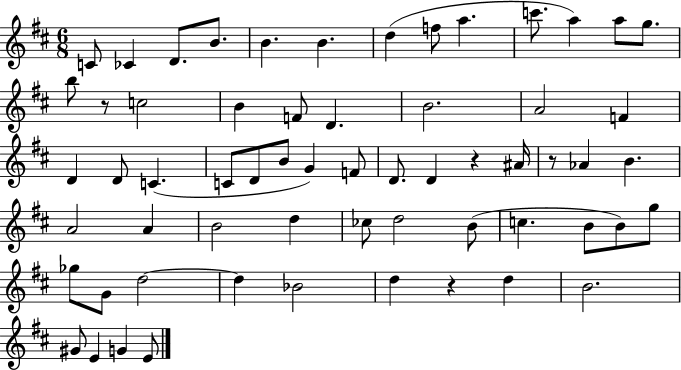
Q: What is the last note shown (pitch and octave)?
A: E4